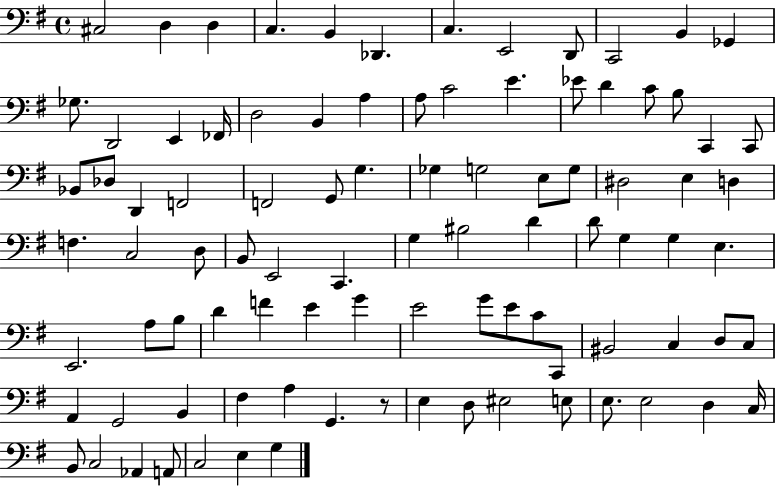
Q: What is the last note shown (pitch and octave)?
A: G3